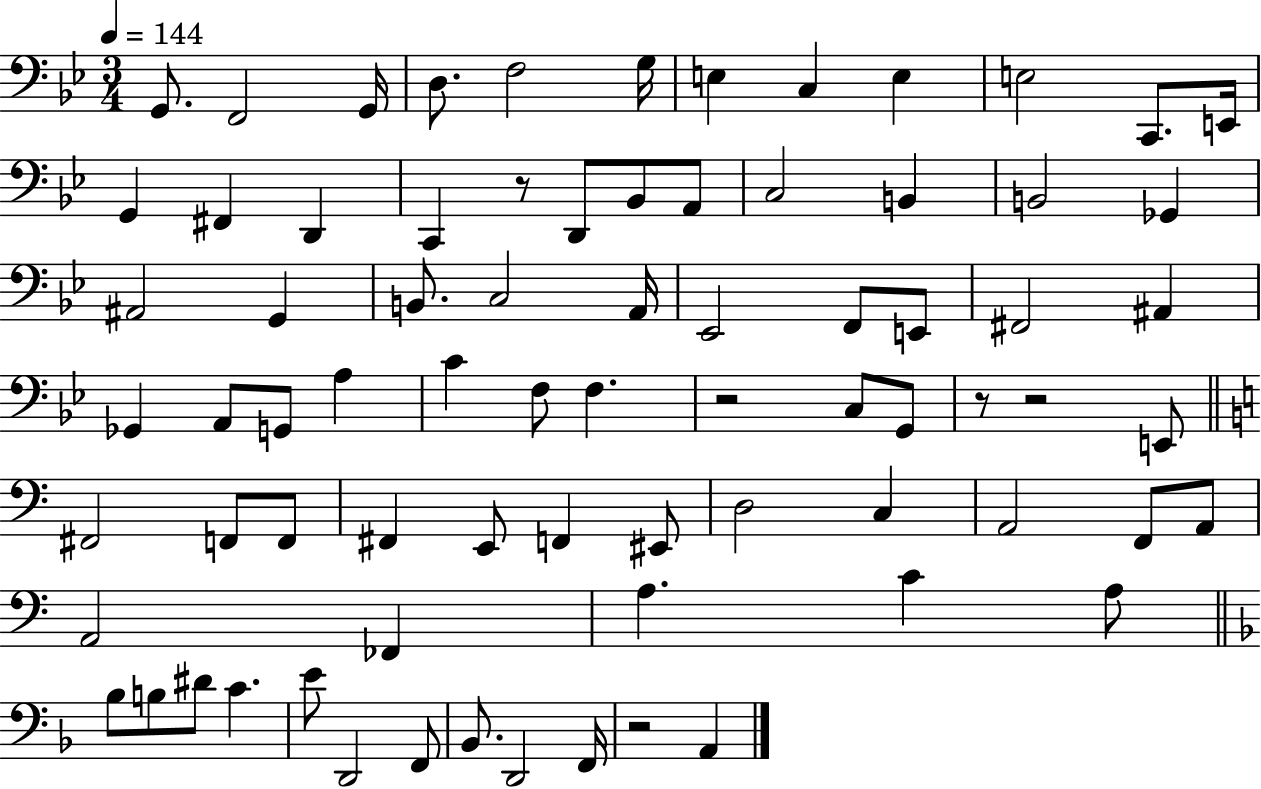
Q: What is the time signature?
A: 3/4